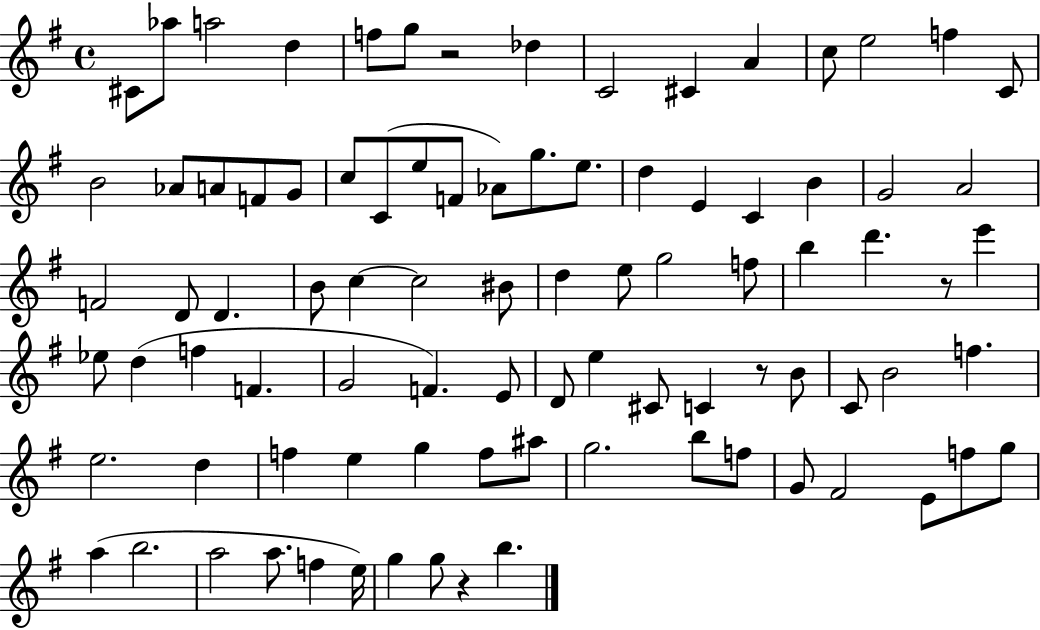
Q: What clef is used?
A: treble